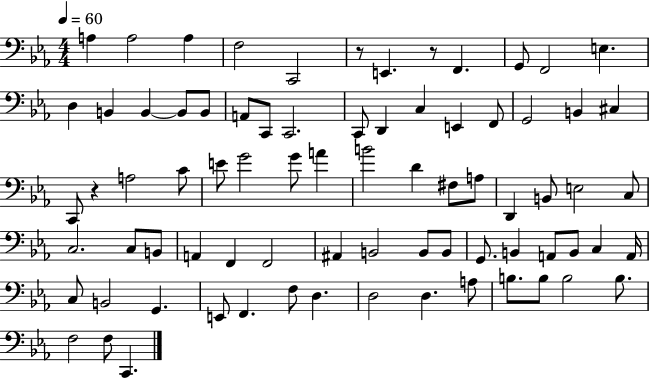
X:1
T:
M:4/4
L:1/8
Q:1/4=60
K:Eb clef=bass
=A,2 =A,4 =A,2 | F,4 C,,4 | z =E,,3 z F,,3 | G,, F,,4 =E,3 |
D,2 =B,,2 =B,,2- =B,, =B,, | =A,, C,, C,,6 | C,, D,,2 C,2 =E,,2 F,, | G,,4 =B,,2 ^C,2 |
C,, z2 =A,4 C | =E G4 G =A2 | =B4 D2 ^F, =A, | D,,2 =B,, =E,4 C, |
C,6 C, =B,, | =A,,2 F,,2 F,,4 | ^A,,2 =B,,4 =B,, =B,, | G,,3/2 =B,,2 =A,, =B,, C,2 =A,,/2 |
C, =B,,4 G,,3 | =E,, F,,3 F, D,3 | D,4 D,3 =A, | =B,3/2 =B, =B,4 =B,3/2 |
F,4 F, C,,3 |]